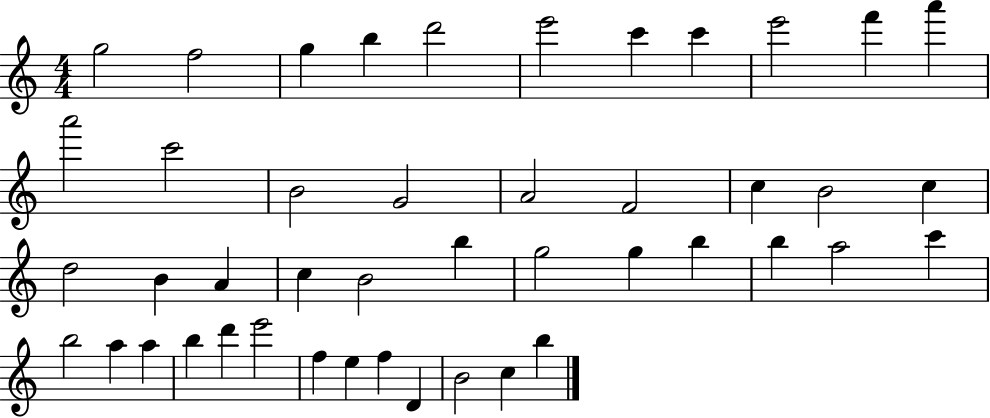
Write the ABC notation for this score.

X:1
T:
M:4/4
L:1/8
K:C
g4 f4 | g2 b2 d'4 | e'4 c'2 c'2 | e'4 f'2 a'2 |
a'4 c'4 | B4 G4 | A4 F4 | c2 B4 c2 |
d4 B2 A2 | c2 B4 b2 | g4 g2 b2 | b2 a4 c'2 |
b4 a2 a2 | b2 d'2 e'4 | f2 e2 f2 D2 | B4 c2 b2 |]